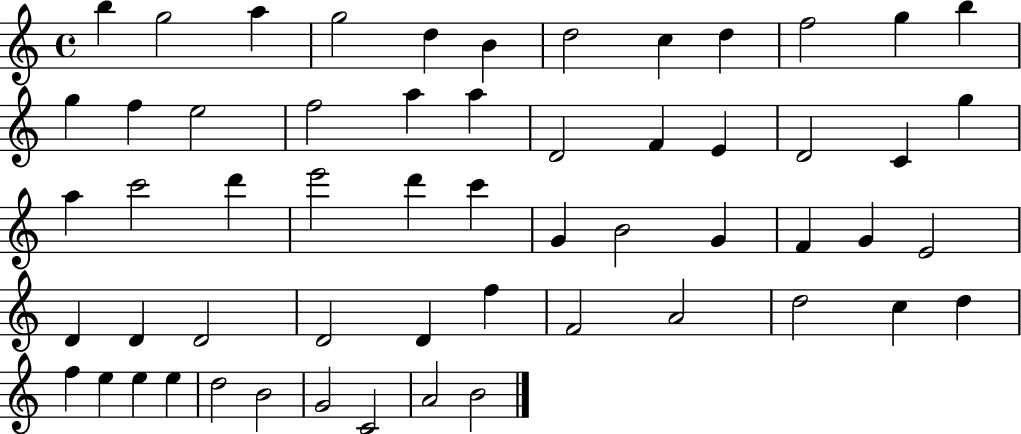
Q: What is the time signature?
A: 4/4